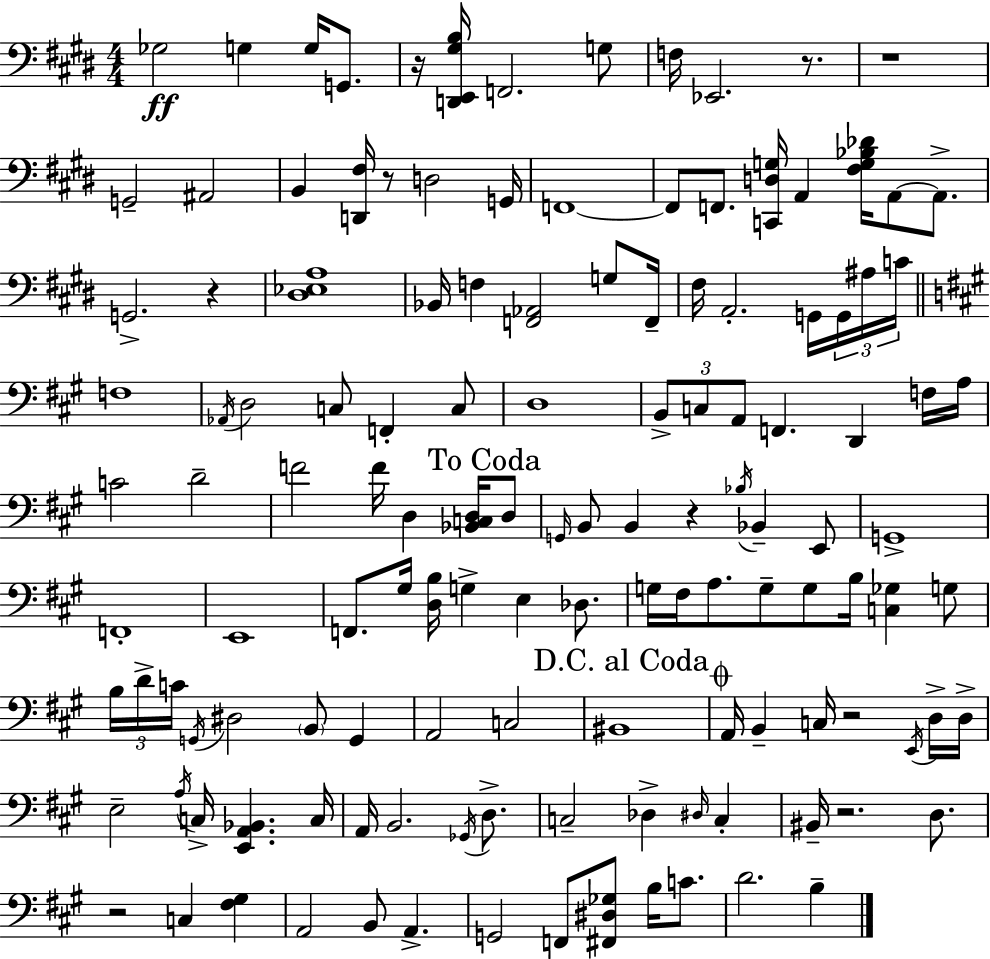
X:1
T:
M:4/4
L:1/8
K:E clef=bass
!ff!_G,4 =G,2 =G,/2 =G,,3/2 | z/2 [=D,,E,,G,B,]/2 =F,,6 =G, | =F,/2 _E,,6 z3/2 | z8 |
!tenuto!=G,,4 ^A,,4 | B,,2 [=D,,F,]/2 z =D,4 =G,,/2 | =F,,8- | =F,, =F,,3/2 [=C,,=D,=G,]/2 A,,2 [^F,=G,_B,_D]/2 A,,- !accent!A,,3/2 |
!accent!=G,,6 z2 | [D,_E,A,]8 | _B,,/2 =F,2 [=F,,_A,,]4 =G, !tenuto!=F,,/2 | F,/2 .A,,6 =G,,/2 (3=G,,/2 ^A,/2 =C/2 ||
K:A clef=bass
=F,8 | {/_A,,/2} D,4 =C, .=F,,2 =C, | D,8 | (3!accent!B,, =C, A,, =F,,3 D,,2 =F,/2 A,/2 |
=C4 !tenuto!D4 | =F4 =F/2 D,2 [_B,,=C,D,]/2 D, "^To Coda"| {=G,,/2} B,, B,,2 z2 {/_B,/2} !tenuto!_B,,2 E,, | !accent!=G,,8 |
.=F,,8 | E,,8 | =F,,3/2 G,/2 [D,B,]/2 !accent!=G,2 E,2 _D,3/2 | =G,/2 F,/2 A,3/2 !tenuto!=G, =G, B,/2 [=C,_G,]2 =G, |
(3B,/2 !accent!D/2 =C/2 {/=G,,/2} ^D,4 B,, =G,,2 | A,,4 =C,4 | ^B,,8 "^D.C. al Coda"| !coda!A,,/2 !tenuto!B,,2 =C,/2 z4 {/E,,/2} !accent!D,/2 !accent!D,/2 |
!tenuto!E,4 {/A,/2} !accent!=C,/2 [E,,A,,_B,,]3 =C,/2 | A,,/2 B,,6 {/_G,,/2} !accent!D,3/2 | !tenuto!=C,4 !accent!_D,2 {^D,/2} .=C,2 | !tenuto!^B,,/2 z6 D,3/2 |
z4 =C,2 [F,G,]2 | A,,4 B,, !accent!A,,3 | =G,,4 =F,, [^F,,^D,_G,] B,/2 =C3/2 | D6 !tenuto!B,2 |]